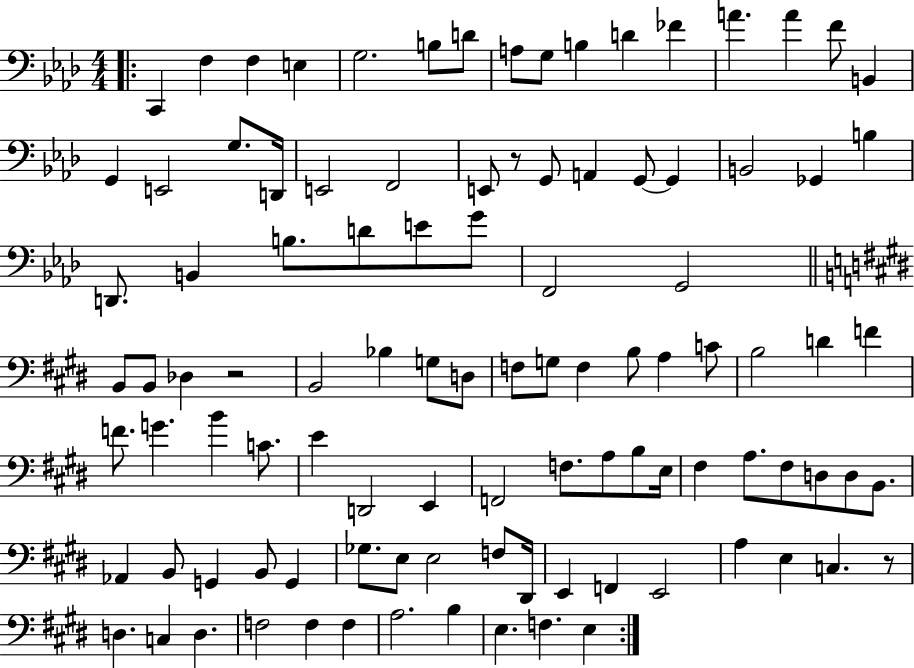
C2/q F3/q F3/q E3/q G3/h. B3/e D4/e A3/e G3/e B3/q D4/q Fb4/q A4/q. A4/q F4/e B2/q G2/q E2/h G3/e. D2/s E2/h F2/h E2/e R/e G2/e A2/q G2/e G2/q B2/h Gb2/q B3/q D2/e. B2/q B3/e. D4/e E4/e G4/e F2/h G2/h B2/e B2/e Db3/q R/h B2/h Bb3/q G3/e D3/e F3/e G3/e F3/q B3/e A3/q C4/e B3/h D4/q F4/q F4/e. G4/q. B4/q C4/e. E4/q D2/h E2/q F2/h F3/e. A3/e B3/e E3/s F#3/q A3/e. F#3/e D3/e D3/e B2/e. Ab2/q B2/e G2/q B2/e G2/q Gb3/e. E3/e E3/h F3/e D#2/s E2/q F2/q E2/h A3/q E3/q C3/q. R/e D3/q. C3/q D3/q. F3/h F3/q F3/q A3/h. B3/q E3/q. F3/q. E3/q